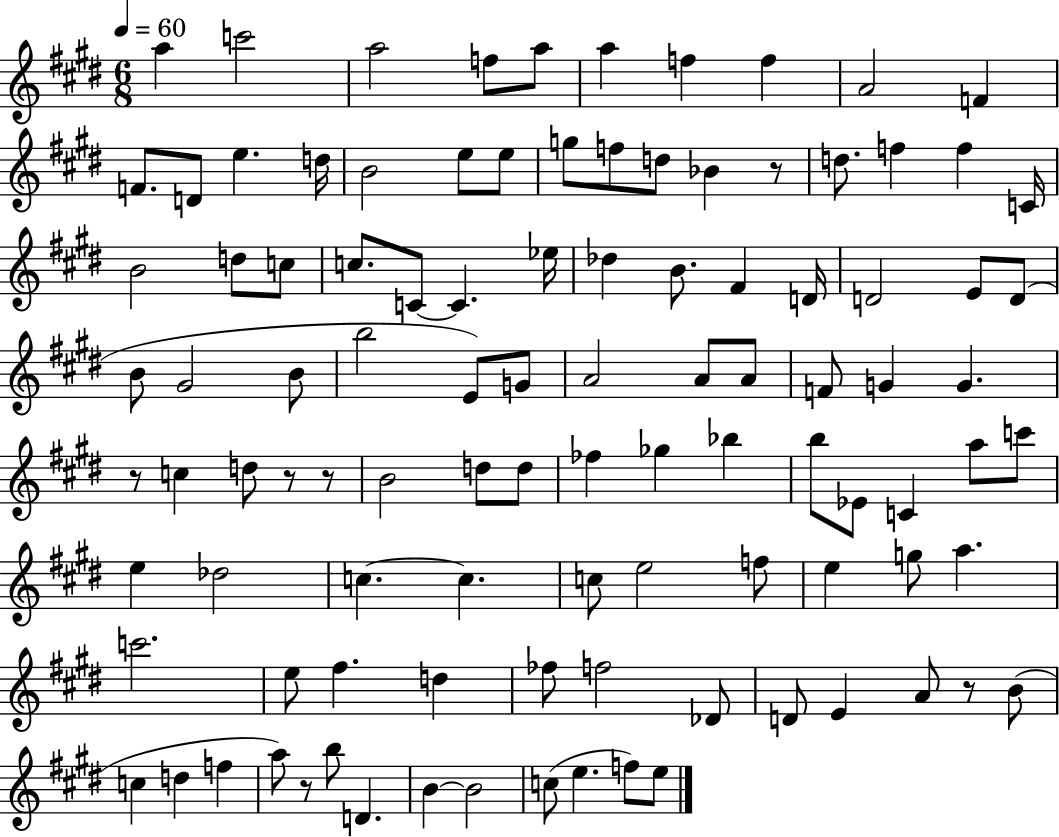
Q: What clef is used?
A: treble